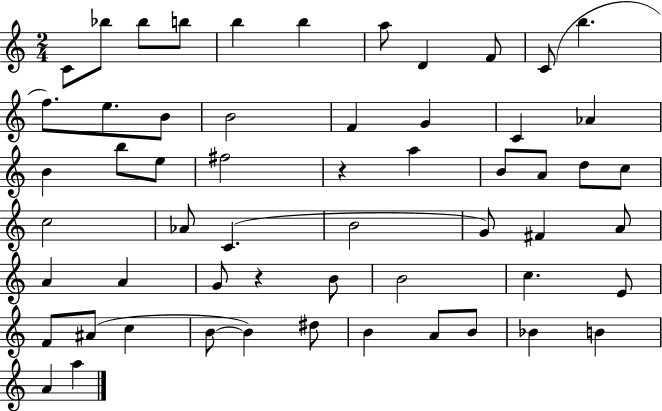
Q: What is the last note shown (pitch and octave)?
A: A5